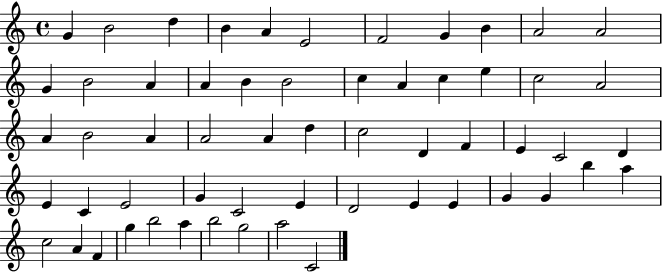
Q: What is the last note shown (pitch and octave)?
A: C4